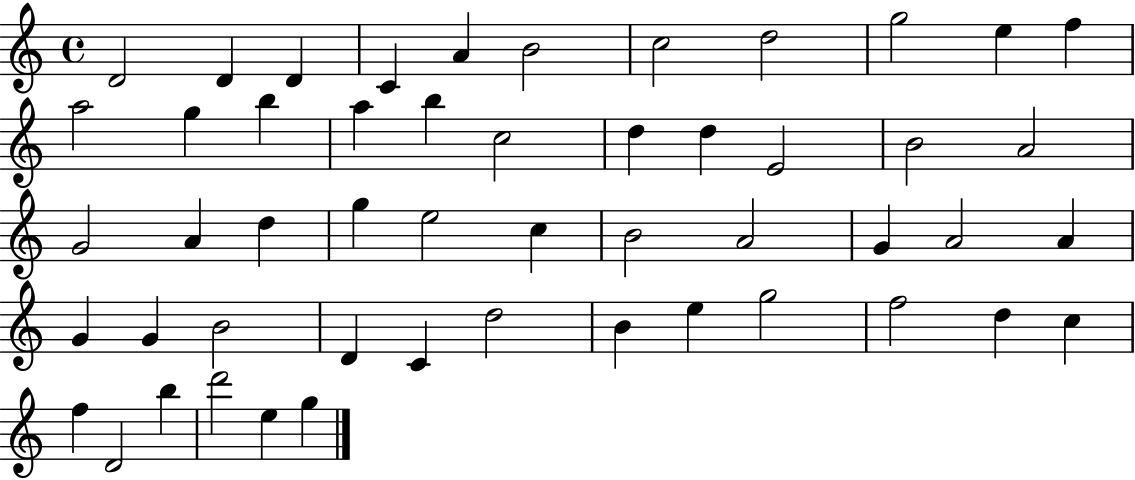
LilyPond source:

{
  \clef treble
  \time 4/4
  \defaultTimeSignature
  \key c \major
  d'2 d'4 d'4 | c'4 a'4 b'2 | c''2 d''2 | g''2 e''4 f''4 | \break a''2 g''4 b''4 | a''4 b''4 c''2 | d''4 d''4 e'2 | b'2 a'2 | \break g'2 a'4 d''4 | g''4 e''2 c''4 | b'2 a'2 | g'4 a'2 a'4 | \break g'4 g'4 b'2 | d'4 c'4 d''2 | b'4 e''4 g''2 | f''2 d''4 c''4 | \break f''4 d'2 b''4 | d'''2 e''4 g''4 | \bar "|."
}